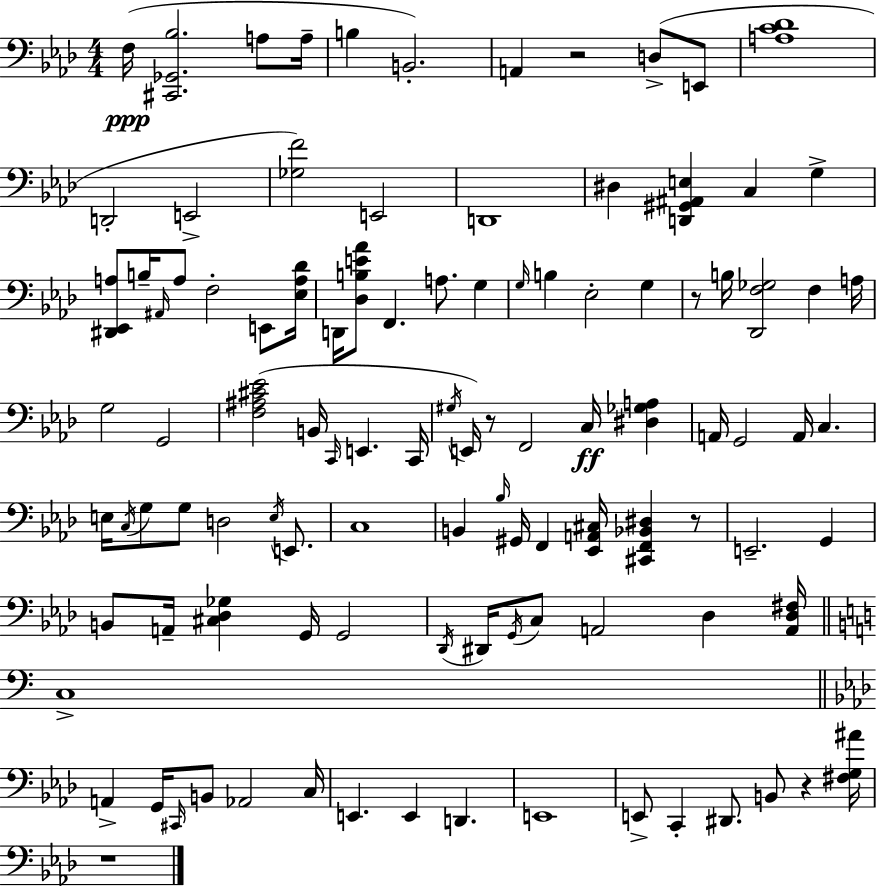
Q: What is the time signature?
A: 4/4